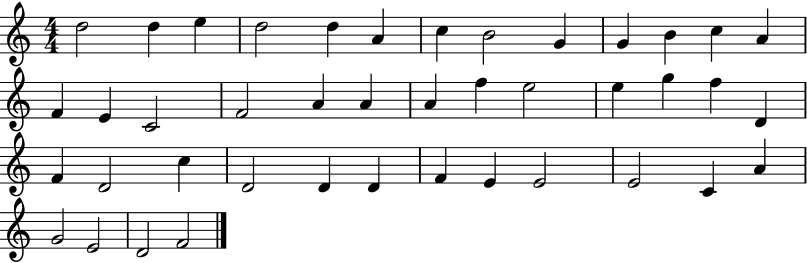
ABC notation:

X:1
T:
M:4/4
L:1/8
K:C
d4 d2 e2 | d4 d2 A2 | c2 B4 G2 | G2 B2 c2 A2 |
F2 E2 C4 | F4 A2 A2 | A2 f2 e4 | e2 g2 f2 D2 |
F2 D4 c2 | D4 D2 D2 | F2 E2 E4 | E4 C2 A2 |
G4 E4 | D4 F4 |]